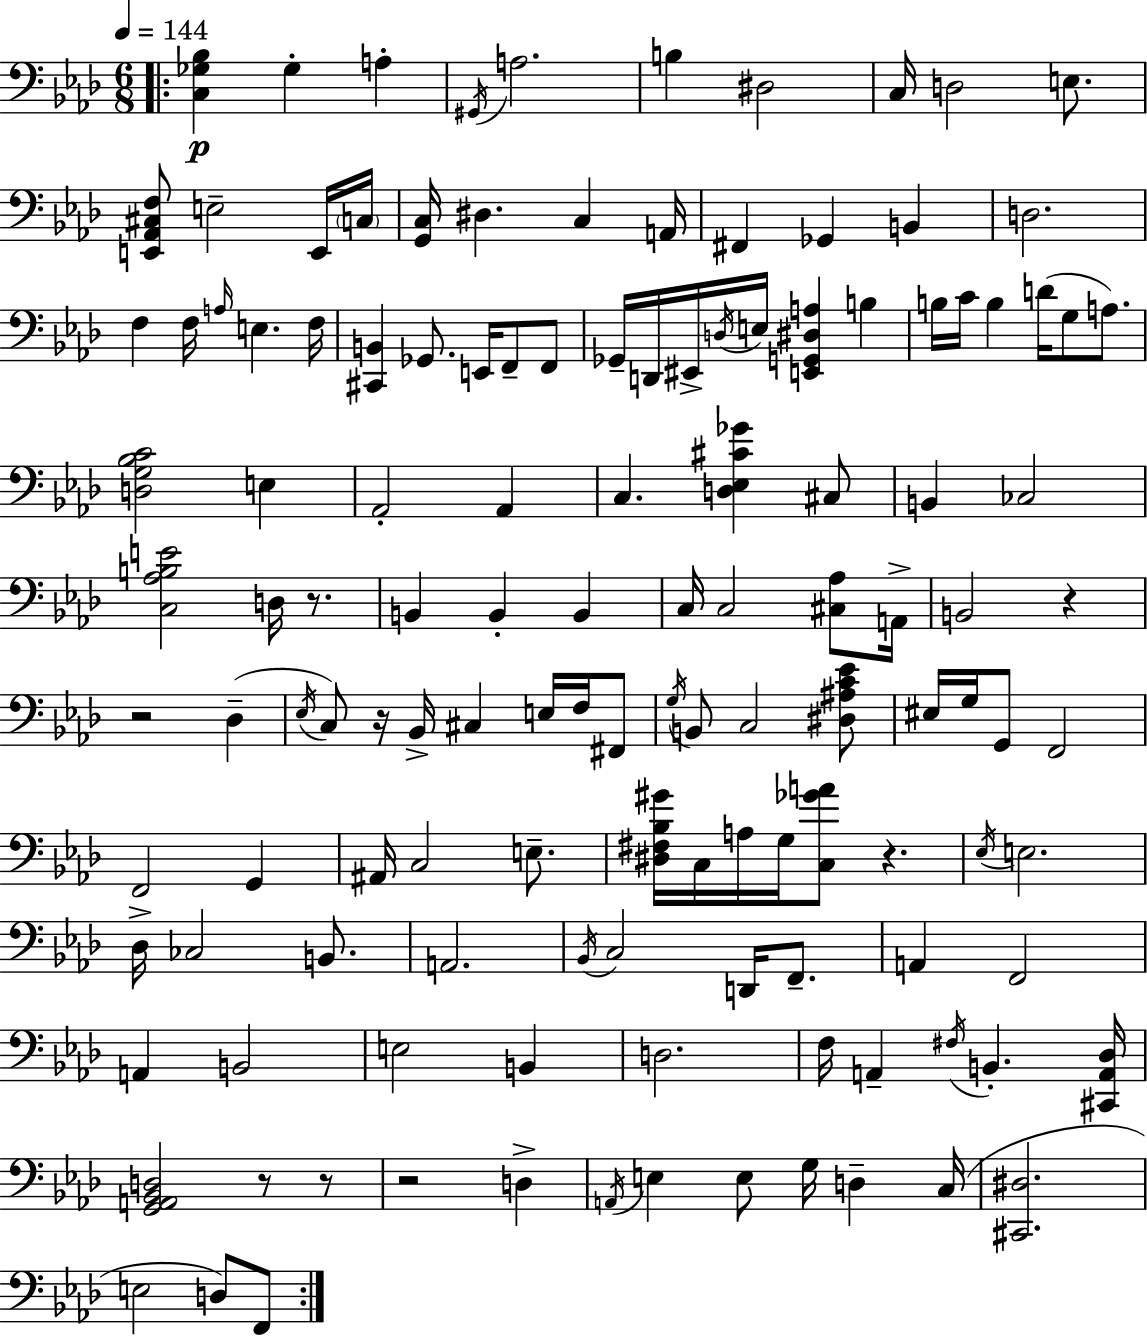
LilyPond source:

{
  \clef bass
  \numericTimeSignature
  \time 6/8
  \key aes \major
  \tempo 4 = 144
  \repeat volta 2 { \bar ".|:" <c ges bes>4\p ges4-. a4-. | \acciaccatura { gis,16 } a2. | b4 dis2 | c16 d2 e8. | \break <e, aes, cis f>8 e2-- e,16 \parenthesize c16 | <g, c>16 dis4. c4 a,16 | fis,4 ges,4 b,4 | d2. | \break f4 f16 \grace { a16 } e4. f16 | <cis, b,>4 ges,8. e,16 f,8-- f,8 | ges,16-- d,16 eis,16-> \acciaccatura { d16 } e16 <e, g, dis a>4 b4 | b16 c'16 b4 d'16( g8 a8.) | \break <d g bes c'>2 e4 | aes,2-. aes,4 | c4. <d ees cis' ges'>4 cis8 | b,4 ces2 | \break <c aes b e'>2 d16 r8. | b,4 b,4-. b,4 | c16 c2 <cis aes>8 a,16-> | b,2 r4 | \break r2 des4--( | \acciaccatura { ees16 } c8) r16 bes,16-> cis4 e16 f16 fis,8 | \acciaccatura { g16 } b,8 c2 <dis ais c' ees'>8 | eis16 g16 g,8 f,2 | \break f,2 g,4 | ais,16 c2 e8.-- | <dis fis bes gis'>16 c16 a16 g16 <c ges' a'>8 r4. | \acciaccatura { ees16 } e2. | \break des16-> ces2 b,8. | a,2. | \acciaccatura { bes,16 } c2 d,16 f,8.-- | a,4 f,2 | \break a,4 b,2 | e2 b,4 | d2. | f16 a,4-- \acciaccatura { fis16 } b,4.-. <cis, a, des>16 | \break <g, a, bes, d>2 r8 r8 | r2 d4-> | \acciaccatura { a,16 } e4 e8 g16 d4-- c16( | <cis, dis>2. | \break e2 d8) f,8 | }
}